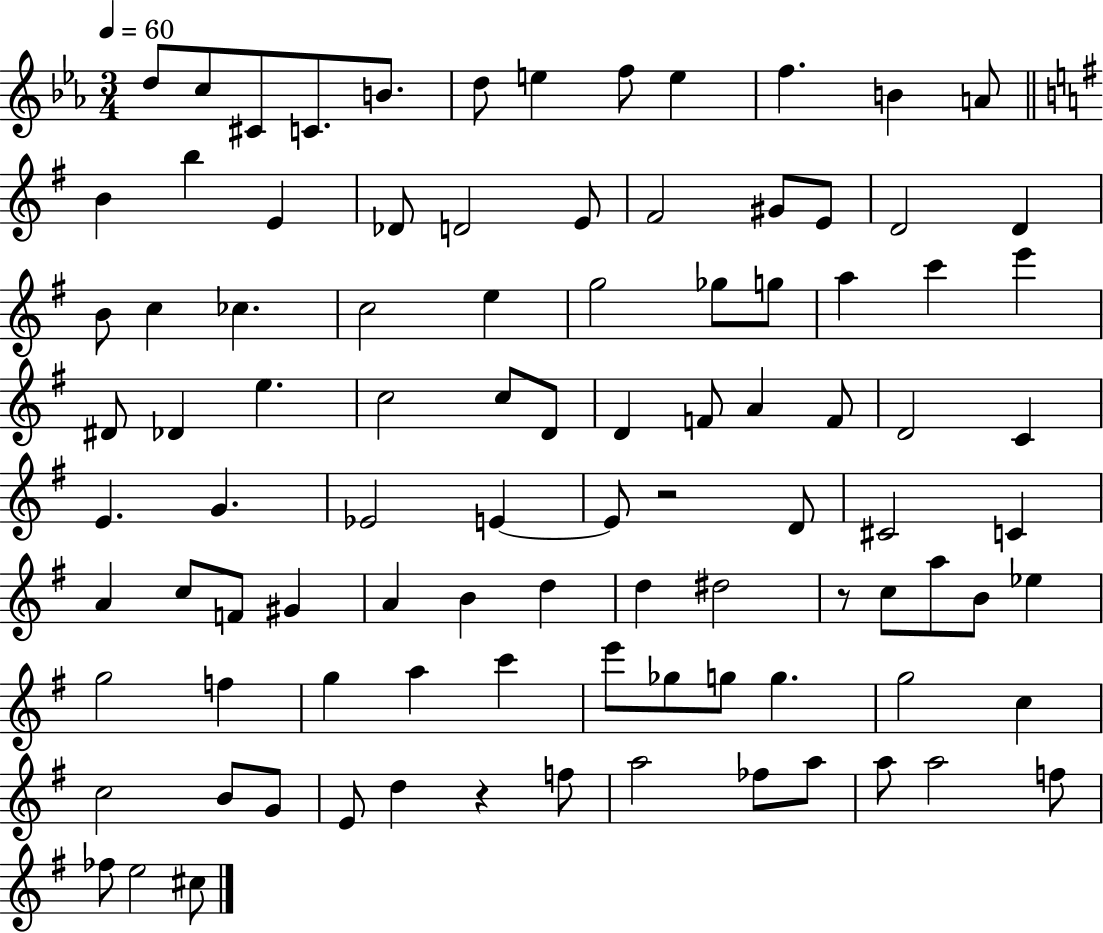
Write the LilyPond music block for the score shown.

{
  \clef treble
  \numericTimeSignature
  \time 3/4
  \key ees \major
  \tempo 4 = 60
  d''8 c''8 cis'8 c'8. b'8. | d''8 e''4 f''8 e''4 | f''4. b'4 a'8 | \bar "||" \break \key g \major b'4 b''4 e'4 | des'8 d'2 e'8 | fis'2 gis'8 e'8 | d'2 d'4 | \break b'8 c''4 ces''4. | c''2 e''4 | g''2 ges''8 g''8 | a''4 c'''4 e'''4 | \break dis'8 des'4 e''4. | c''2 c''8 d'8 | d'4 f'8 a'4 f'8 | d'2 c'4 | \break e'4. g'4. | ees'2 e'4~ | e'8 r2 d'8 | cis'2 c'4 | \break a'4 c''8 f'8 gis'4 | a'4 b'4 d''4 | d''4 dis''2 | r8 c''8 a''8 b'8 ees''4 | \break g''2 f''4 | g''4 a''4 c'''4 | e'''8 ges''8 g''8 g''4. | g''2 c''4 | \break c''2 b'8 g'8 | e'8 d''4 r4 f''8 | a''2 fes''8 a''8 | a''8 a''2 f''8 | \break fes''8 e''2 cis''8 | \bar "|."
}